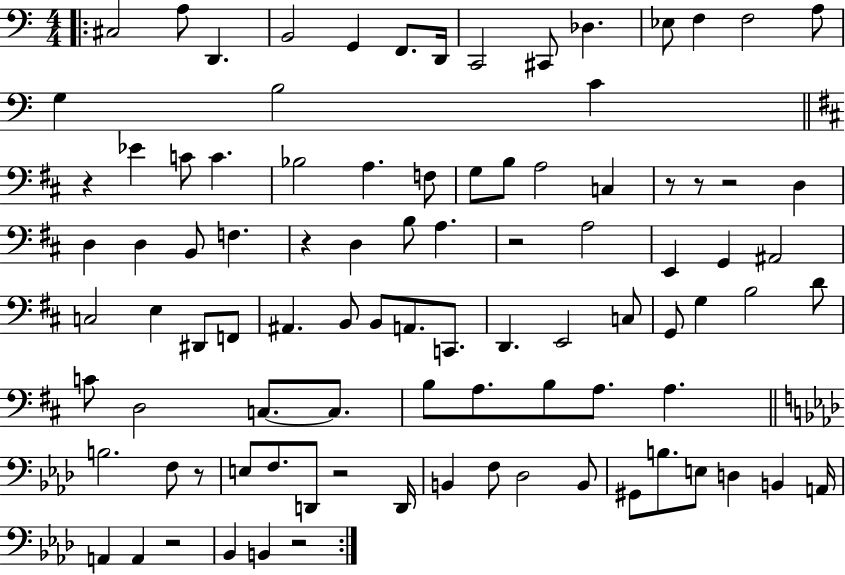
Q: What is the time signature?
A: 4/4